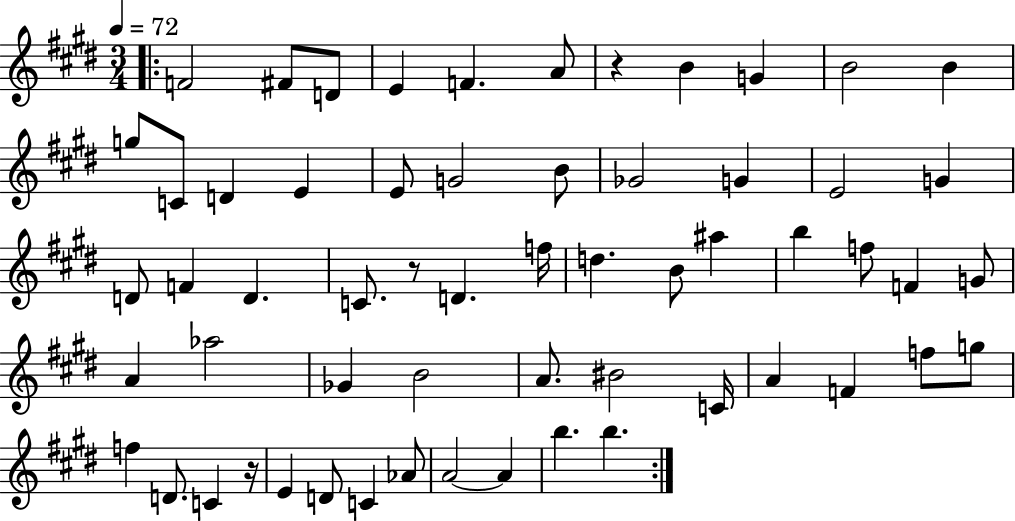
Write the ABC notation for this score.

X:1
T:
M:3/4
L:1/8
Q:1/4=72
K:E
|: =F4 ^F =D | E2 =F3 A | z2 B2 =G2 | B4 B2 |
=g =C =D2 E2 | E =G4 B | _G4 =G2 | E4 =G2 |
=D =F2 =D3 | =C3/2 z =D3 =f/2 | =d3 B ^a2 | b2 =f =F2 =G |
A2 _a4 | _G2 B4 | A3/2 ^B4 =C/2 | A2 =F2 =f =g |
=f2 =D3/2 =C2 z/2 | E2 =D =C2 _A | A4- A2 | b3 b3 :|